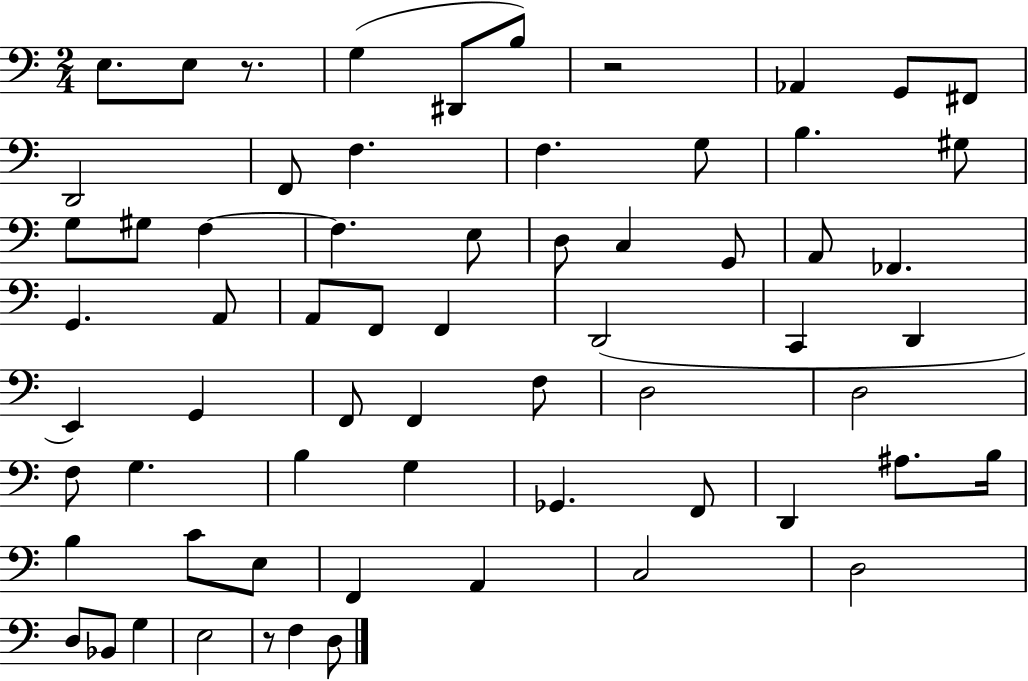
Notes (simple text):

E3/e. E3/e R/e. G3/q D#2/e B3/e R/h Ab2/q G2/e F#2/e D2/h F2/e F3/q. F3/q. G3/e B3/q. G#3/e G3/e G#3/e F3/q F3/q. E3/e D3/e C3/q G2/e A2/e Fb2/q. G2/q. A2/e A2/e F2/e F2/q D2/h C2/q D2/q E2/q G2/q F2/e F2/q F3/e D3/h D3/h F3/e G3/q. B3/q G3/q Gb2/q. F2/e D2/q A#3/e. B3/s B3/q C4/e E3/e F2/q A2/q C3/h D3/h D3/e Bb2/e G3/q E3/h R/e F3/q D3/e